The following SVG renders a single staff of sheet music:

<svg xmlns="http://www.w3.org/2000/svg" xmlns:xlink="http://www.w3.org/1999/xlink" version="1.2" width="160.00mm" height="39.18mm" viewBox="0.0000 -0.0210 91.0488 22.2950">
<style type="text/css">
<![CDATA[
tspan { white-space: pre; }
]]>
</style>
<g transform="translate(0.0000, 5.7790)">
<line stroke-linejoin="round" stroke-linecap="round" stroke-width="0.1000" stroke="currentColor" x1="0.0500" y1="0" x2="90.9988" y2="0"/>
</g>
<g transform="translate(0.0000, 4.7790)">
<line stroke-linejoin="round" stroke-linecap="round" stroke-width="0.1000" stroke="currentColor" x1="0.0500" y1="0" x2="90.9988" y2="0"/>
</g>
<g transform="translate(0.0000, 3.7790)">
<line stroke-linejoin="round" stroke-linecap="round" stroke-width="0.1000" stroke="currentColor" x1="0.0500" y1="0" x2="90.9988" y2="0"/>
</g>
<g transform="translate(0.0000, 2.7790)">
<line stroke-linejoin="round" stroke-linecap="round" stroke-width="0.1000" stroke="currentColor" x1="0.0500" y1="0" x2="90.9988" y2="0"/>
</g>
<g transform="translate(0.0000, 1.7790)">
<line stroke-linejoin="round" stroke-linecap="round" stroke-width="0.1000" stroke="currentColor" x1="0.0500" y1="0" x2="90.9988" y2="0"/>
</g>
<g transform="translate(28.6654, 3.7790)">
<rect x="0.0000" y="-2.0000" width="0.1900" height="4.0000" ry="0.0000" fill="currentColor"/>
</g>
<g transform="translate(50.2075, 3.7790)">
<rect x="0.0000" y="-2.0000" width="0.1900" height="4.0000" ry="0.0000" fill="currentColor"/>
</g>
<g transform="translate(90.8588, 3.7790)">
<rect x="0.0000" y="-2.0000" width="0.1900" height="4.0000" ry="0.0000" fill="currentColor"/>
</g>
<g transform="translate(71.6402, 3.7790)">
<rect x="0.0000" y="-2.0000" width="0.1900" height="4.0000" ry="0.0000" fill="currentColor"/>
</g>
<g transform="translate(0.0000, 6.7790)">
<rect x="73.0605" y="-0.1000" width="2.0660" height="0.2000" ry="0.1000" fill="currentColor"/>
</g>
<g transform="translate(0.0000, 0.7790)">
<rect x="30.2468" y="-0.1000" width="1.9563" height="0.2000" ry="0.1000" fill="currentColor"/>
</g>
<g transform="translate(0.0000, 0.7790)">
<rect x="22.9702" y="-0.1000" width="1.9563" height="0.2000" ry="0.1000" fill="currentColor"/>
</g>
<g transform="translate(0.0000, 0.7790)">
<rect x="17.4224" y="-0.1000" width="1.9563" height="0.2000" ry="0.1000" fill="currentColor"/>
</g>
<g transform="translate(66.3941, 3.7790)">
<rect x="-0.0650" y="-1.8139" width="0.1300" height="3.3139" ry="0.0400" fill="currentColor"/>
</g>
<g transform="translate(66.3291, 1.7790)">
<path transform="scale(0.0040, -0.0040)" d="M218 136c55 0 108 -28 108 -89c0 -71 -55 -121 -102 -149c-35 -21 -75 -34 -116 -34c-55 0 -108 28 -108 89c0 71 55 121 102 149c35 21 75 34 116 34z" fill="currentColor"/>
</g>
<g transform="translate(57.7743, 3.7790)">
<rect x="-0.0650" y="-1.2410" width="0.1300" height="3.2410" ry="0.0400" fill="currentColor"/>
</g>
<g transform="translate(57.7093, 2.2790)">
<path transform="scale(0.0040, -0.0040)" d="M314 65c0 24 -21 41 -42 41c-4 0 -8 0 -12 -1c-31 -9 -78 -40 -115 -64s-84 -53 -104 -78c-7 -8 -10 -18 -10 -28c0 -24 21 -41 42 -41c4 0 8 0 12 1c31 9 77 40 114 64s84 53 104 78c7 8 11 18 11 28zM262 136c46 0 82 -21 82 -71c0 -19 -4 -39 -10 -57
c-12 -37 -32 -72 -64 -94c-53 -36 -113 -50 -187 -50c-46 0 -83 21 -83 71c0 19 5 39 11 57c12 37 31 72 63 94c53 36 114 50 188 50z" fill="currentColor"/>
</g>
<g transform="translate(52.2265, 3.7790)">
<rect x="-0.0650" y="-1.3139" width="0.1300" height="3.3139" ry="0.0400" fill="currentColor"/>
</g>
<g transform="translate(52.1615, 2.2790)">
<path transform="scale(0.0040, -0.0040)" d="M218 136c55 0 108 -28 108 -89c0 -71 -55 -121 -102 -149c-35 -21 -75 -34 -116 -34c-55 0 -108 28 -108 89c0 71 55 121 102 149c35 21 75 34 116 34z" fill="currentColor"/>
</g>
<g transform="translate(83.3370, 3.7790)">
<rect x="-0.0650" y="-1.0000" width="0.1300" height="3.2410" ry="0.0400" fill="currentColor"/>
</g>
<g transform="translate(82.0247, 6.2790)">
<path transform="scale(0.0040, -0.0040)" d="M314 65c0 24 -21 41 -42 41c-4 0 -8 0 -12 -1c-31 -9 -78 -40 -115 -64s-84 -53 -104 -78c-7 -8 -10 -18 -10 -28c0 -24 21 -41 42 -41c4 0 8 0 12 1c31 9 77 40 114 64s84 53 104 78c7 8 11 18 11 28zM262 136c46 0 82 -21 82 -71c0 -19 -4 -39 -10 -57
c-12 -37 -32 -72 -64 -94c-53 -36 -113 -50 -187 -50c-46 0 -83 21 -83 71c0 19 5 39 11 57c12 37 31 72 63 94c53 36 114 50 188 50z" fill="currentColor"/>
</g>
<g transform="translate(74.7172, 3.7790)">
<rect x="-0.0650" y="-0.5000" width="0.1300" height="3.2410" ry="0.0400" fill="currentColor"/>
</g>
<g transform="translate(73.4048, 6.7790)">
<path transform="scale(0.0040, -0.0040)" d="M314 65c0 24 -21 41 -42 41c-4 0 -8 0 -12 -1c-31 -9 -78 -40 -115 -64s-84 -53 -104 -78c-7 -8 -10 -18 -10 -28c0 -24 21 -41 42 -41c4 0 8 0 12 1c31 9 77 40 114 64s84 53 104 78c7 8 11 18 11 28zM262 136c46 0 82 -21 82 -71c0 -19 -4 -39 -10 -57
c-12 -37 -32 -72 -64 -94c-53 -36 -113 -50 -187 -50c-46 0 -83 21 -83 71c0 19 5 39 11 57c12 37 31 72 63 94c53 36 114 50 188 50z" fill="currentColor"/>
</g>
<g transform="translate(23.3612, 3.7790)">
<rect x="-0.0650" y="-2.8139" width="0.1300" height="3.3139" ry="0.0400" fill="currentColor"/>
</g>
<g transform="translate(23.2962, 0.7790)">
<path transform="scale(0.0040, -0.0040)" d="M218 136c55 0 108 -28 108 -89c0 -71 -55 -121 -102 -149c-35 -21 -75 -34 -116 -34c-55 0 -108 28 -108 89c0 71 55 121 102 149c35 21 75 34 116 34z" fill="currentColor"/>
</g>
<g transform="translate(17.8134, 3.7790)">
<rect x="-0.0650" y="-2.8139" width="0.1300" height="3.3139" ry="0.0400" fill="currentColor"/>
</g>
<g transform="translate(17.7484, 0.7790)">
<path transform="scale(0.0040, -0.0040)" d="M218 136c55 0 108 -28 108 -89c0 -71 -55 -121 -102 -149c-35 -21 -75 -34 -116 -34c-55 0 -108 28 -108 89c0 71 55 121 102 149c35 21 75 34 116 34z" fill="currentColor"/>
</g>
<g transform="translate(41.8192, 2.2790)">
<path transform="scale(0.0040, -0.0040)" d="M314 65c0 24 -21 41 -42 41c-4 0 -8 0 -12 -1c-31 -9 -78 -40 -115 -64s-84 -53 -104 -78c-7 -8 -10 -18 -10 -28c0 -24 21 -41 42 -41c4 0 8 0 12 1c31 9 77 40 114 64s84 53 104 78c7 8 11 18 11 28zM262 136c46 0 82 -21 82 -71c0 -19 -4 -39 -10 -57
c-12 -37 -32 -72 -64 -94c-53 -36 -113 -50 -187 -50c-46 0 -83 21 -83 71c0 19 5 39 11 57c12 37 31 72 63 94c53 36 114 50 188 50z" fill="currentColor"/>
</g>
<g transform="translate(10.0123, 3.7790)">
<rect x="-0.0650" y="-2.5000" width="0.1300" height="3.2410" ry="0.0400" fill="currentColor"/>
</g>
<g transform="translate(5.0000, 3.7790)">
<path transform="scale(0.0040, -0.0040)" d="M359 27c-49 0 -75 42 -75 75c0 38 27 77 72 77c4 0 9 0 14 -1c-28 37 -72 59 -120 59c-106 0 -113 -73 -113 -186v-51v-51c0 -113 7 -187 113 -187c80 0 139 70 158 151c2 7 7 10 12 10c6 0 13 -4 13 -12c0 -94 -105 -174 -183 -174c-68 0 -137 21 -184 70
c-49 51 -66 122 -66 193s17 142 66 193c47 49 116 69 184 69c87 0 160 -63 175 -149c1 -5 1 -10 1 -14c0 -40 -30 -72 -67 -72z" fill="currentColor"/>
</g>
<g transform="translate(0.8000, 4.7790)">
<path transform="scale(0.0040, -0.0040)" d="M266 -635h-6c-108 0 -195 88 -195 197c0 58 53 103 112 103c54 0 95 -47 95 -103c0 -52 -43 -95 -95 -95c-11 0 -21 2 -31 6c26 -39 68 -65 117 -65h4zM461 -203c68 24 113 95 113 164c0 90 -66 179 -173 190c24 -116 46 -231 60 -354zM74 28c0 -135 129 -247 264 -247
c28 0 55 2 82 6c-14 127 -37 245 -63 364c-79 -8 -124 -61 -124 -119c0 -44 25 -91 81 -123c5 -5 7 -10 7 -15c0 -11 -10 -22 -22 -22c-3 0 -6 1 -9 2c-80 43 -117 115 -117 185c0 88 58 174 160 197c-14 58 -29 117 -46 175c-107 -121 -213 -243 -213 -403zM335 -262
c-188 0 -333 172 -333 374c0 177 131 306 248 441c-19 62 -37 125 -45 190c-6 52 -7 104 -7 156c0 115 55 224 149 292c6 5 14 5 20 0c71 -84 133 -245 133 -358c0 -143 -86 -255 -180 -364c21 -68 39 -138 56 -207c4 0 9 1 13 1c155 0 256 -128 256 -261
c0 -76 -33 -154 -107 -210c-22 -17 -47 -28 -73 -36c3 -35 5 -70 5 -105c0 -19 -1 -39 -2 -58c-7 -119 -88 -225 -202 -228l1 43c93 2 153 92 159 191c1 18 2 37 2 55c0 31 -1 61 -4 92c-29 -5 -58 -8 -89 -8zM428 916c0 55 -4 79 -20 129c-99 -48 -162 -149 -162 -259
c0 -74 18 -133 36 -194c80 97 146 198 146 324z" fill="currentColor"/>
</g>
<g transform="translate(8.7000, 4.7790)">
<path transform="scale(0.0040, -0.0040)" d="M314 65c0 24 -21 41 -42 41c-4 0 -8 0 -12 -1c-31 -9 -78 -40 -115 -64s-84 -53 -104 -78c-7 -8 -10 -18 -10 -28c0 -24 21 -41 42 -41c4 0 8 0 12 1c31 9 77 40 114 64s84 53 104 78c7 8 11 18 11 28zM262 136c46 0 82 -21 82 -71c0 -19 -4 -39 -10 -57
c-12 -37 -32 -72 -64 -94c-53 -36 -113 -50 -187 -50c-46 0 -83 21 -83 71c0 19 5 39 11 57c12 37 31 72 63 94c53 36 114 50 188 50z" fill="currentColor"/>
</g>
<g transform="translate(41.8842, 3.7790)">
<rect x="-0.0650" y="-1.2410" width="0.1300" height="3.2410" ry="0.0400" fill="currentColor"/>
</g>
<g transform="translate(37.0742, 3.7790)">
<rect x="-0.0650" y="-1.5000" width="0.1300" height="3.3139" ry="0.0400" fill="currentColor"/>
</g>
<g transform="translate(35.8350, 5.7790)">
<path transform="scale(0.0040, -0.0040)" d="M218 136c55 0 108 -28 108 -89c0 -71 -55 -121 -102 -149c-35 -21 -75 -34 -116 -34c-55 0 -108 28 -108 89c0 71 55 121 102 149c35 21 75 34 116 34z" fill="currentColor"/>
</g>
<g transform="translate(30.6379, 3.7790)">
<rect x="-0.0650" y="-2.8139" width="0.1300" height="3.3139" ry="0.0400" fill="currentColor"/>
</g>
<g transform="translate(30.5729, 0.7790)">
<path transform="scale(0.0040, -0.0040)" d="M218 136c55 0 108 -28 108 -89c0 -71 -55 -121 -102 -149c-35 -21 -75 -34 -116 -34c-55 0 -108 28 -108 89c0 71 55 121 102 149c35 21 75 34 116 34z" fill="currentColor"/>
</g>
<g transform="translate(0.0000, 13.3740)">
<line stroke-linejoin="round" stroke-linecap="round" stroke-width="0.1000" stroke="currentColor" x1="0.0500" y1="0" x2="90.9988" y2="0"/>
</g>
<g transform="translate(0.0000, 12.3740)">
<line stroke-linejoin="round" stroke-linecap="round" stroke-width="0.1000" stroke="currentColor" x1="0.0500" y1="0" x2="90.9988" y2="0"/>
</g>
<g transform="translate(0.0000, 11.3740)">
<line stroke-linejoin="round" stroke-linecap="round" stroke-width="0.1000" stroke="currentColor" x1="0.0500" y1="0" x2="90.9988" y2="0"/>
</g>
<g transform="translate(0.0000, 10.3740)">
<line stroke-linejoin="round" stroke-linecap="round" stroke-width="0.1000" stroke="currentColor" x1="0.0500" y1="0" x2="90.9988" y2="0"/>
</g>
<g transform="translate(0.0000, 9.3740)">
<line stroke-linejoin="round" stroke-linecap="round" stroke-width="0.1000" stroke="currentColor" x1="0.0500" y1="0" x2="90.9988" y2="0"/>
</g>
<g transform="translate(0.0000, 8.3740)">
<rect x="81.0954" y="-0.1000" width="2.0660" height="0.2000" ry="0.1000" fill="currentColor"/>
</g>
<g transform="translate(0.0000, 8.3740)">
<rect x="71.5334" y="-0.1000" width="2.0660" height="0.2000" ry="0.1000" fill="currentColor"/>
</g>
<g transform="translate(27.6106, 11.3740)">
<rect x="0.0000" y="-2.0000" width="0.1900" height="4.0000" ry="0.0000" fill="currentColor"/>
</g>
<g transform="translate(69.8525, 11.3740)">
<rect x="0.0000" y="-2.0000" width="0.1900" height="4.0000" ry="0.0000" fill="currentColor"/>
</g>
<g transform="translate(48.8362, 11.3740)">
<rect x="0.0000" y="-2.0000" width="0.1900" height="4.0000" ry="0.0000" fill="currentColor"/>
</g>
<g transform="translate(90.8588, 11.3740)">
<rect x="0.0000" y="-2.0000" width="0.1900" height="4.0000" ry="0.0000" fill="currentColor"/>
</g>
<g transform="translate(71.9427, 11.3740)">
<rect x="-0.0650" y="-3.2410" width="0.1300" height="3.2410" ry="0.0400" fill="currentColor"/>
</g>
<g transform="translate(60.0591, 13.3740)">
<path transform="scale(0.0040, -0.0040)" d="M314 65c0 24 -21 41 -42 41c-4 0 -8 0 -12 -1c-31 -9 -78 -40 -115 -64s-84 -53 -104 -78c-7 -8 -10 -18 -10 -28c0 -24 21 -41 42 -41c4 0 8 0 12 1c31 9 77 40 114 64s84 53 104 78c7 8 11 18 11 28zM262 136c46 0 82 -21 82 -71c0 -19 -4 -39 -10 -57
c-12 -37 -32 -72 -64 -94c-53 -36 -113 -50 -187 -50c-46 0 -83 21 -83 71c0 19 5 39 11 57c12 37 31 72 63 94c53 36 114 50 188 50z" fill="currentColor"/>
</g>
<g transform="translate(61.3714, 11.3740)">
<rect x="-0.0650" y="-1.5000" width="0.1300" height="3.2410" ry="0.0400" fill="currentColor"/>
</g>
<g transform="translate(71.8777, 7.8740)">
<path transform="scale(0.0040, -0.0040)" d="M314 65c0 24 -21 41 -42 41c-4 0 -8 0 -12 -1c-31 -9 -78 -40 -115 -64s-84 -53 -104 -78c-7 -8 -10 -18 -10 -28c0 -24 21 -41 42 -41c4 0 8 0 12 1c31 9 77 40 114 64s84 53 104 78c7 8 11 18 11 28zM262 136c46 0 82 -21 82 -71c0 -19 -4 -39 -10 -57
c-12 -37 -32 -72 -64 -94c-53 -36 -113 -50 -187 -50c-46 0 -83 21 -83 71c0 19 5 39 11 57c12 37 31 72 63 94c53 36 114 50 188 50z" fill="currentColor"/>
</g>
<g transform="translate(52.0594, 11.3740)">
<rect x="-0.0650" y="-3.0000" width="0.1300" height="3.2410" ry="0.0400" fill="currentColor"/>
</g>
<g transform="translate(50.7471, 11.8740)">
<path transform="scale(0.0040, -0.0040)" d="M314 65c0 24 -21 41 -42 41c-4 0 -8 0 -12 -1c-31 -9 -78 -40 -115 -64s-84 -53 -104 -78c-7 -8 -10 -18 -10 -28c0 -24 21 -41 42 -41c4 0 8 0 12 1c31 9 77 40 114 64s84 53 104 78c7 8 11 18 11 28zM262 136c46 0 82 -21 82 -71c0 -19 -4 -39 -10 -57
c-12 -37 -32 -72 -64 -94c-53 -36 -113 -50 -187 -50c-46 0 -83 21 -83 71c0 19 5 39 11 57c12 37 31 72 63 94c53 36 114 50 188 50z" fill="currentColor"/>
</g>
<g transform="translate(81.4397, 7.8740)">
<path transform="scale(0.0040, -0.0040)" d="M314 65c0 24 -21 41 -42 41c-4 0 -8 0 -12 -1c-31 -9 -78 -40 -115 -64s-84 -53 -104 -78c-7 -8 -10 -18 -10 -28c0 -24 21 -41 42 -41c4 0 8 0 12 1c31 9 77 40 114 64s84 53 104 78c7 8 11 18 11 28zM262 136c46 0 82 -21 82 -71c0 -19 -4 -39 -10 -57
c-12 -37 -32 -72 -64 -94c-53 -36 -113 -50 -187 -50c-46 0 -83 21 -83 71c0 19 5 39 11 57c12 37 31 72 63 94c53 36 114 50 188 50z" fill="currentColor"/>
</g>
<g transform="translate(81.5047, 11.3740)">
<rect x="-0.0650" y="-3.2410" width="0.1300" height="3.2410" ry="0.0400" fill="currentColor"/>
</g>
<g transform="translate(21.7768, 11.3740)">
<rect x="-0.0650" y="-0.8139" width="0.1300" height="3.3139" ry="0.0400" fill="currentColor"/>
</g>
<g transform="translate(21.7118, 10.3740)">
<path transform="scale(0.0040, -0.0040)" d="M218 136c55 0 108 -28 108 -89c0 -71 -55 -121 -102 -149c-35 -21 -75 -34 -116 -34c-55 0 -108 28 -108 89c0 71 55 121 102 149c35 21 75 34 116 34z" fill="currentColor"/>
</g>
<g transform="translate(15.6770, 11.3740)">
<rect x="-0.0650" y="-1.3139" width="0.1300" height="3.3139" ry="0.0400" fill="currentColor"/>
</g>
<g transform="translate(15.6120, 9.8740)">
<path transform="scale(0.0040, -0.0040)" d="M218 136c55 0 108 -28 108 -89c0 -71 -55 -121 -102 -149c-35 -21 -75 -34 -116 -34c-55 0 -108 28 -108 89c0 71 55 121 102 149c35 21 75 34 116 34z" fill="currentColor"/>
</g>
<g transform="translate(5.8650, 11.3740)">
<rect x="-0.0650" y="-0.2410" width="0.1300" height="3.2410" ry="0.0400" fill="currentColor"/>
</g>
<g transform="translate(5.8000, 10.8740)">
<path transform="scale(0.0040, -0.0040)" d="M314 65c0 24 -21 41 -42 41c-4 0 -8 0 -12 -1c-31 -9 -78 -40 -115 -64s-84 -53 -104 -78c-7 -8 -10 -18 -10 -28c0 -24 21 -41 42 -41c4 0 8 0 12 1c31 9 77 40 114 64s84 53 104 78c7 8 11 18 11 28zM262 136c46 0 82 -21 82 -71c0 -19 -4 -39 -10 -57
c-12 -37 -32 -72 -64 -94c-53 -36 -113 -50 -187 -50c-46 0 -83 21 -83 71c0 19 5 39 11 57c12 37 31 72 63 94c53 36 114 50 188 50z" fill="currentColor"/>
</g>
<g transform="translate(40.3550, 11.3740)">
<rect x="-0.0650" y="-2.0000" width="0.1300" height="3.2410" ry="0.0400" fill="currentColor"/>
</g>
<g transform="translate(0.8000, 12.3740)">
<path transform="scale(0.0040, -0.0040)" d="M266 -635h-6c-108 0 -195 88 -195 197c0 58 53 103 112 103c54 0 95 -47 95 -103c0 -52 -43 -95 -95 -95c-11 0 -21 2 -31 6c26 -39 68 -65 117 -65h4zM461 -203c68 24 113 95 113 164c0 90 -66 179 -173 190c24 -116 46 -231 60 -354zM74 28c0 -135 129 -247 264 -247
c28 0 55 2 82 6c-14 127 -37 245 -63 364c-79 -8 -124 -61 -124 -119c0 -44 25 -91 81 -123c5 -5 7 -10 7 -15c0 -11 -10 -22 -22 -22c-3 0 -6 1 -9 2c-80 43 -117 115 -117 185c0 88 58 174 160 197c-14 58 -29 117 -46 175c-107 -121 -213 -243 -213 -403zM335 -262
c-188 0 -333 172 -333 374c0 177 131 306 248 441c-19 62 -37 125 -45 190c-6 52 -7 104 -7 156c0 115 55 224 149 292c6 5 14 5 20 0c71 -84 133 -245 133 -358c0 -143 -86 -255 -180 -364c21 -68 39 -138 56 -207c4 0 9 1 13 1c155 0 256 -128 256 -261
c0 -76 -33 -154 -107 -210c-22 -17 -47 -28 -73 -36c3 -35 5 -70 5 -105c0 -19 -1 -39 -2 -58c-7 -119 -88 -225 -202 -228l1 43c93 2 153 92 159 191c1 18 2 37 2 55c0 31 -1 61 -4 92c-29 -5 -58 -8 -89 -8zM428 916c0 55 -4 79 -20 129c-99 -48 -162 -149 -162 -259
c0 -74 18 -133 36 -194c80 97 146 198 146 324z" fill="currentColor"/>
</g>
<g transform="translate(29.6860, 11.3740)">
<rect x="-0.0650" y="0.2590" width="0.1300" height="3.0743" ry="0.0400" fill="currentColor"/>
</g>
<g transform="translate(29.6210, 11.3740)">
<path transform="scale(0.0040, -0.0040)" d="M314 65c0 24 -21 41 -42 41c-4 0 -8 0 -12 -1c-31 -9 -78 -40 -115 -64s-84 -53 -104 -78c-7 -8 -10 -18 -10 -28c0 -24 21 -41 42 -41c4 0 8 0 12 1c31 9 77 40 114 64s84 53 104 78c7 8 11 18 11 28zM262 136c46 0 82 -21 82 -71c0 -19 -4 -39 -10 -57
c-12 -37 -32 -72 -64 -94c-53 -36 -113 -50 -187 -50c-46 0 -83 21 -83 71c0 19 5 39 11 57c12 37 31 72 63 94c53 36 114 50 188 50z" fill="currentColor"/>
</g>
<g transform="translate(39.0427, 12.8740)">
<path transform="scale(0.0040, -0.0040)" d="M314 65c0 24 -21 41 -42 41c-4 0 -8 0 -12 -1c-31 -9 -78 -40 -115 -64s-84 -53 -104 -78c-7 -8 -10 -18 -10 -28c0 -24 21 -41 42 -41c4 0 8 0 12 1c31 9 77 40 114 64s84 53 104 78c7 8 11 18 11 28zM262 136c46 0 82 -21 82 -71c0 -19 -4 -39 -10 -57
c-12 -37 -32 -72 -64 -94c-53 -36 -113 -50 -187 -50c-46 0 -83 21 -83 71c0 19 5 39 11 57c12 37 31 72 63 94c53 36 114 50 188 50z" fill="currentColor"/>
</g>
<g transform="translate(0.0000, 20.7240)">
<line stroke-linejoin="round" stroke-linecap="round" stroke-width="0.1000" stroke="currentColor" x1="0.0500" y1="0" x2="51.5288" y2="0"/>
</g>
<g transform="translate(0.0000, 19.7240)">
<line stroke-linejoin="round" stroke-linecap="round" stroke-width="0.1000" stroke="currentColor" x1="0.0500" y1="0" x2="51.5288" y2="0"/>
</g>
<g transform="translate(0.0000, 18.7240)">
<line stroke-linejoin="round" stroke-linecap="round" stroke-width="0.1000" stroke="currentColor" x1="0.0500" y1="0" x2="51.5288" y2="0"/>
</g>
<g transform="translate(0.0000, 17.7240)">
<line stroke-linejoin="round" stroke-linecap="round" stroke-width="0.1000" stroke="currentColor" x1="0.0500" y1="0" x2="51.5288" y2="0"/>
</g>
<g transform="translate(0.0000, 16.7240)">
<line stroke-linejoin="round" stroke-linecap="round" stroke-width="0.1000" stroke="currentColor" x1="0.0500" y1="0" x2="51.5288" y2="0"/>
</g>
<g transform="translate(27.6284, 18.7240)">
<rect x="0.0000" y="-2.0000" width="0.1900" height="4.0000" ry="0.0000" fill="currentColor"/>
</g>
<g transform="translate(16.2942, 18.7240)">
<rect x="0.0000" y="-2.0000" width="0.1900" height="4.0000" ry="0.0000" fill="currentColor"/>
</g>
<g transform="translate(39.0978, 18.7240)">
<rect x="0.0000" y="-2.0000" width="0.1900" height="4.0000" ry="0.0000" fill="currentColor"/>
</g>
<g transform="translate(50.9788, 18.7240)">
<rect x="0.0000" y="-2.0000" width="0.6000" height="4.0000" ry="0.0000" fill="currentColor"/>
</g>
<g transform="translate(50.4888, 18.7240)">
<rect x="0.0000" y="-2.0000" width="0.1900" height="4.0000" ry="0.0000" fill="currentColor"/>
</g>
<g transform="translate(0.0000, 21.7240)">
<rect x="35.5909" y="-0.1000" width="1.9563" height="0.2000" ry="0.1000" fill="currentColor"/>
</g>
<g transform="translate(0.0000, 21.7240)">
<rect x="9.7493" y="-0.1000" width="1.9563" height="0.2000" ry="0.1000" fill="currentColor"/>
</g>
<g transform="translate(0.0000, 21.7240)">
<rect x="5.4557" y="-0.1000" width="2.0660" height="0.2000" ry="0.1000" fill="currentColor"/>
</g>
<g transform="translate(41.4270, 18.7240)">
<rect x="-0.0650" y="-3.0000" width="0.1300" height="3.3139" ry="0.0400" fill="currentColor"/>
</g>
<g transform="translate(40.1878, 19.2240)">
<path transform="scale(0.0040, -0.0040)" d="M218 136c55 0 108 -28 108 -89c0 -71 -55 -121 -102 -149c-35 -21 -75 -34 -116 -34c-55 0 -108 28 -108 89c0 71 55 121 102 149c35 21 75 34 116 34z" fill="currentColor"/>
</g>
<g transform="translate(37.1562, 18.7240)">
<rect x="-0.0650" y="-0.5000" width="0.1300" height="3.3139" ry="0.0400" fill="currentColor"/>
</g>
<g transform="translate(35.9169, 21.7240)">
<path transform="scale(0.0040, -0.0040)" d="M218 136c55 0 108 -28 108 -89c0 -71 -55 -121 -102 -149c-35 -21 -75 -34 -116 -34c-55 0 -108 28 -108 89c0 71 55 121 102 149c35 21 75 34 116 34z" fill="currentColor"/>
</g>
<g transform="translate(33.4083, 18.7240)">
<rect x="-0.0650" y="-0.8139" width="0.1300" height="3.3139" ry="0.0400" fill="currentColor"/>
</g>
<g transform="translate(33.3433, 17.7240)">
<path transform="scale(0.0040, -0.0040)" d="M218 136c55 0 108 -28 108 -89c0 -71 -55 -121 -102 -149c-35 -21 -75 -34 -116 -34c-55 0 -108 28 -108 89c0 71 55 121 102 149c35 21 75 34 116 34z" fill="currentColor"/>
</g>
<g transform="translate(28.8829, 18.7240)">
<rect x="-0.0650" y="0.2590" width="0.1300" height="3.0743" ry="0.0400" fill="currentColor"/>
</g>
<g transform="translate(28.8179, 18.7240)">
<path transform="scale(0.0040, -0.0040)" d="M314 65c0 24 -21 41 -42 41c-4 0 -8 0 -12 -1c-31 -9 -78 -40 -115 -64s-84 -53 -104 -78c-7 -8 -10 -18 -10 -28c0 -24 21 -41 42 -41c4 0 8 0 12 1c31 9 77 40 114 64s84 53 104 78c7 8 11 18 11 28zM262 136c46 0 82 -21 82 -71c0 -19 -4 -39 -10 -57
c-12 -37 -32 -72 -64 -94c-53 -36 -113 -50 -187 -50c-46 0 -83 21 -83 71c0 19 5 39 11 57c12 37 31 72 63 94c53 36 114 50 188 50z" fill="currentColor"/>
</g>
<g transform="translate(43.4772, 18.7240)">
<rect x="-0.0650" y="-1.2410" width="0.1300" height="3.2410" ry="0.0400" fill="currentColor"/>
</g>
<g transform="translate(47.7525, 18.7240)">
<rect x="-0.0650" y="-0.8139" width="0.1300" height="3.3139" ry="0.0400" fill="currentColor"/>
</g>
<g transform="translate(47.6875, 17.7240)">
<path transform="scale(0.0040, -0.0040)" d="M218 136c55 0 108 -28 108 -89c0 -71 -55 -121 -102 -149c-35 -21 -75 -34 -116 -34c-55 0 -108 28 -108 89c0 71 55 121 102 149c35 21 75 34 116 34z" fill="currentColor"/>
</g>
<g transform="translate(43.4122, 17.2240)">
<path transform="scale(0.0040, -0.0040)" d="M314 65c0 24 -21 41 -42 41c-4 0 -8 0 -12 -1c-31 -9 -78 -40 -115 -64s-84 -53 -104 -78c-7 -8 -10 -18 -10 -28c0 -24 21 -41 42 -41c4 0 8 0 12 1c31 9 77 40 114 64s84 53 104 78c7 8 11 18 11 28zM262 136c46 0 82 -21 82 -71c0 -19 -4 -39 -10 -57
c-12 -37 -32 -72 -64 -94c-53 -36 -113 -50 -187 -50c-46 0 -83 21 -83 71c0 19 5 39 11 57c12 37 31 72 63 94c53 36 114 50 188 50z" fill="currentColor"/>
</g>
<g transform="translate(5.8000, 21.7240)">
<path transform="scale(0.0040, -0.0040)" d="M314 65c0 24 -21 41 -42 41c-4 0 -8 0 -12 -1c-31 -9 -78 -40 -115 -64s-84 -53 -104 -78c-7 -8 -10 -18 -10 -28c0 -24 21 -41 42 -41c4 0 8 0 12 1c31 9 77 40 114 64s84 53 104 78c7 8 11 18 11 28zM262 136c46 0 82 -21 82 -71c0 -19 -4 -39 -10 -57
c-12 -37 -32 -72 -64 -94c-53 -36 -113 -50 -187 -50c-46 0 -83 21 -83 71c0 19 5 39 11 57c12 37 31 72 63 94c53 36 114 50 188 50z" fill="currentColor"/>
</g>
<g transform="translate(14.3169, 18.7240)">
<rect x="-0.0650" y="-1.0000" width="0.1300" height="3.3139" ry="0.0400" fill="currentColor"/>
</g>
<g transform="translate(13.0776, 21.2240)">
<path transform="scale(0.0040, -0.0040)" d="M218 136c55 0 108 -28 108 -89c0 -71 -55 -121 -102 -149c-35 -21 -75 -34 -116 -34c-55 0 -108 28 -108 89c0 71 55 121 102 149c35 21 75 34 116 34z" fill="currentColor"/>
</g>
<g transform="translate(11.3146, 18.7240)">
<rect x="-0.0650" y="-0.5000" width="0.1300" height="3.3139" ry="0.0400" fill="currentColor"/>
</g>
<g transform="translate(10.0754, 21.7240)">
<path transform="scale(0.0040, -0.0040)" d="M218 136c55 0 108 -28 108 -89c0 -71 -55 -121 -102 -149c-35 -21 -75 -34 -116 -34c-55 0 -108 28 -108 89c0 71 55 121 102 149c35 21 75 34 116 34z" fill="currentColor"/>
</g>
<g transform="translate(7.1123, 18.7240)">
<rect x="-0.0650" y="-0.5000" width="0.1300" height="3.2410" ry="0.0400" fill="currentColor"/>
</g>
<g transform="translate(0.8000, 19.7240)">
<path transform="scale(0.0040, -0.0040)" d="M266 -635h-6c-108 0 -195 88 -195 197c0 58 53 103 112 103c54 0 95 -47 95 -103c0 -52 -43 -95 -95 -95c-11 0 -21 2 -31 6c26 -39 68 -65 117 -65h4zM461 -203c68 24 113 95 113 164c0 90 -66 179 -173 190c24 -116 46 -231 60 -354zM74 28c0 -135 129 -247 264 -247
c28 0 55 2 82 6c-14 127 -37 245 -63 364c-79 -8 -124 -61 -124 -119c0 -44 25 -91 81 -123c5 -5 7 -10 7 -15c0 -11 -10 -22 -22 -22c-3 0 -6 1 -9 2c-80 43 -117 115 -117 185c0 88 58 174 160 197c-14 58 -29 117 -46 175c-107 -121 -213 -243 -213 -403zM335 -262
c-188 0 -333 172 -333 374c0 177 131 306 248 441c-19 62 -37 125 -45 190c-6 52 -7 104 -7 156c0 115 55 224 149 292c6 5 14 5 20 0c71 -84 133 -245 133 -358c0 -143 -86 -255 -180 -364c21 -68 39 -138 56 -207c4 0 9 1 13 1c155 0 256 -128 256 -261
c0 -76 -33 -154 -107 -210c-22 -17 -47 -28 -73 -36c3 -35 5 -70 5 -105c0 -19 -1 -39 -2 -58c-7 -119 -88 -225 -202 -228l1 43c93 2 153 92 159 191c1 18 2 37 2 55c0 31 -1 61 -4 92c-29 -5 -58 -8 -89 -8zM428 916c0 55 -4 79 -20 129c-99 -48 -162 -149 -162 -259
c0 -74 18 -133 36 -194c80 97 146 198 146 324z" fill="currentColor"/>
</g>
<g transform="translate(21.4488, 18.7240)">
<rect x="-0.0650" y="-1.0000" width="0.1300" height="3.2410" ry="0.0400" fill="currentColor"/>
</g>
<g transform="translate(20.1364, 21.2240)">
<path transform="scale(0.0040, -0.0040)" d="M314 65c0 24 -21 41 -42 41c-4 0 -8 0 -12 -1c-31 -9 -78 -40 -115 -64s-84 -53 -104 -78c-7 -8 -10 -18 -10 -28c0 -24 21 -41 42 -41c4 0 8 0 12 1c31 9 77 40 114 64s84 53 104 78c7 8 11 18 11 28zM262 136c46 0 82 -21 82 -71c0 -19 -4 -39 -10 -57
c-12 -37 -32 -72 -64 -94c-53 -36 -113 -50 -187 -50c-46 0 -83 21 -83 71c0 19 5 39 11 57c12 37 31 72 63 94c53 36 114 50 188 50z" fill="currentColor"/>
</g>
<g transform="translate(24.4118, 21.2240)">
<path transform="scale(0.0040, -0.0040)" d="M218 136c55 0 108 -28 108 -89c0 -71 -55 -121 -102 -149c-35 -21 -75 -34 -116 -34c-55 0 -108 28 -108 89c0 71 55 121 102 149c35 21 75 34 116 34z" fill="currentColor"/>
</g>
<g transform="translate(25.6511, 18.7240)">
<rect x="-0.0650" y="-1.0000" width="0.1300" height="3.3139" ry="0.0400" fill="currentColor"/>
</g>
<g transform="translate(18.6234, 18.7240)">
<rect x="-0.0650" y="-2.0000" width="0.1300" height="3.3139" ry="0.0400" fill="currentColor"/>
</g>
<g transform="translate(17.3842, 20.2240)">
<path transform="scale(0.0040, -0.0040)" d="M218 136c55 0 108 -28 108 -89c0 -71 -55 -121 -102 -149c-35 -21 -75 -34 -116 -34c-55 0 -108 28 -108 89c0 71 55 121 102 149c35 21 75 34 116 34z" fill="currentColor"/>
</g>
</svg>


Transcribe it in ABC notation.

X:1
T:
M:C
L:1/8
K:C
G4 a2 a2 | a2 E2 e4 | e2 e4 f2 | C4 D4 |
c4 e2 d2 | B4 F4 | A4 E4 | b4 b4 |
C4 C2 D2 | F2 D4 D2 | B4 d2 C2 | A2 e4 d2 |]